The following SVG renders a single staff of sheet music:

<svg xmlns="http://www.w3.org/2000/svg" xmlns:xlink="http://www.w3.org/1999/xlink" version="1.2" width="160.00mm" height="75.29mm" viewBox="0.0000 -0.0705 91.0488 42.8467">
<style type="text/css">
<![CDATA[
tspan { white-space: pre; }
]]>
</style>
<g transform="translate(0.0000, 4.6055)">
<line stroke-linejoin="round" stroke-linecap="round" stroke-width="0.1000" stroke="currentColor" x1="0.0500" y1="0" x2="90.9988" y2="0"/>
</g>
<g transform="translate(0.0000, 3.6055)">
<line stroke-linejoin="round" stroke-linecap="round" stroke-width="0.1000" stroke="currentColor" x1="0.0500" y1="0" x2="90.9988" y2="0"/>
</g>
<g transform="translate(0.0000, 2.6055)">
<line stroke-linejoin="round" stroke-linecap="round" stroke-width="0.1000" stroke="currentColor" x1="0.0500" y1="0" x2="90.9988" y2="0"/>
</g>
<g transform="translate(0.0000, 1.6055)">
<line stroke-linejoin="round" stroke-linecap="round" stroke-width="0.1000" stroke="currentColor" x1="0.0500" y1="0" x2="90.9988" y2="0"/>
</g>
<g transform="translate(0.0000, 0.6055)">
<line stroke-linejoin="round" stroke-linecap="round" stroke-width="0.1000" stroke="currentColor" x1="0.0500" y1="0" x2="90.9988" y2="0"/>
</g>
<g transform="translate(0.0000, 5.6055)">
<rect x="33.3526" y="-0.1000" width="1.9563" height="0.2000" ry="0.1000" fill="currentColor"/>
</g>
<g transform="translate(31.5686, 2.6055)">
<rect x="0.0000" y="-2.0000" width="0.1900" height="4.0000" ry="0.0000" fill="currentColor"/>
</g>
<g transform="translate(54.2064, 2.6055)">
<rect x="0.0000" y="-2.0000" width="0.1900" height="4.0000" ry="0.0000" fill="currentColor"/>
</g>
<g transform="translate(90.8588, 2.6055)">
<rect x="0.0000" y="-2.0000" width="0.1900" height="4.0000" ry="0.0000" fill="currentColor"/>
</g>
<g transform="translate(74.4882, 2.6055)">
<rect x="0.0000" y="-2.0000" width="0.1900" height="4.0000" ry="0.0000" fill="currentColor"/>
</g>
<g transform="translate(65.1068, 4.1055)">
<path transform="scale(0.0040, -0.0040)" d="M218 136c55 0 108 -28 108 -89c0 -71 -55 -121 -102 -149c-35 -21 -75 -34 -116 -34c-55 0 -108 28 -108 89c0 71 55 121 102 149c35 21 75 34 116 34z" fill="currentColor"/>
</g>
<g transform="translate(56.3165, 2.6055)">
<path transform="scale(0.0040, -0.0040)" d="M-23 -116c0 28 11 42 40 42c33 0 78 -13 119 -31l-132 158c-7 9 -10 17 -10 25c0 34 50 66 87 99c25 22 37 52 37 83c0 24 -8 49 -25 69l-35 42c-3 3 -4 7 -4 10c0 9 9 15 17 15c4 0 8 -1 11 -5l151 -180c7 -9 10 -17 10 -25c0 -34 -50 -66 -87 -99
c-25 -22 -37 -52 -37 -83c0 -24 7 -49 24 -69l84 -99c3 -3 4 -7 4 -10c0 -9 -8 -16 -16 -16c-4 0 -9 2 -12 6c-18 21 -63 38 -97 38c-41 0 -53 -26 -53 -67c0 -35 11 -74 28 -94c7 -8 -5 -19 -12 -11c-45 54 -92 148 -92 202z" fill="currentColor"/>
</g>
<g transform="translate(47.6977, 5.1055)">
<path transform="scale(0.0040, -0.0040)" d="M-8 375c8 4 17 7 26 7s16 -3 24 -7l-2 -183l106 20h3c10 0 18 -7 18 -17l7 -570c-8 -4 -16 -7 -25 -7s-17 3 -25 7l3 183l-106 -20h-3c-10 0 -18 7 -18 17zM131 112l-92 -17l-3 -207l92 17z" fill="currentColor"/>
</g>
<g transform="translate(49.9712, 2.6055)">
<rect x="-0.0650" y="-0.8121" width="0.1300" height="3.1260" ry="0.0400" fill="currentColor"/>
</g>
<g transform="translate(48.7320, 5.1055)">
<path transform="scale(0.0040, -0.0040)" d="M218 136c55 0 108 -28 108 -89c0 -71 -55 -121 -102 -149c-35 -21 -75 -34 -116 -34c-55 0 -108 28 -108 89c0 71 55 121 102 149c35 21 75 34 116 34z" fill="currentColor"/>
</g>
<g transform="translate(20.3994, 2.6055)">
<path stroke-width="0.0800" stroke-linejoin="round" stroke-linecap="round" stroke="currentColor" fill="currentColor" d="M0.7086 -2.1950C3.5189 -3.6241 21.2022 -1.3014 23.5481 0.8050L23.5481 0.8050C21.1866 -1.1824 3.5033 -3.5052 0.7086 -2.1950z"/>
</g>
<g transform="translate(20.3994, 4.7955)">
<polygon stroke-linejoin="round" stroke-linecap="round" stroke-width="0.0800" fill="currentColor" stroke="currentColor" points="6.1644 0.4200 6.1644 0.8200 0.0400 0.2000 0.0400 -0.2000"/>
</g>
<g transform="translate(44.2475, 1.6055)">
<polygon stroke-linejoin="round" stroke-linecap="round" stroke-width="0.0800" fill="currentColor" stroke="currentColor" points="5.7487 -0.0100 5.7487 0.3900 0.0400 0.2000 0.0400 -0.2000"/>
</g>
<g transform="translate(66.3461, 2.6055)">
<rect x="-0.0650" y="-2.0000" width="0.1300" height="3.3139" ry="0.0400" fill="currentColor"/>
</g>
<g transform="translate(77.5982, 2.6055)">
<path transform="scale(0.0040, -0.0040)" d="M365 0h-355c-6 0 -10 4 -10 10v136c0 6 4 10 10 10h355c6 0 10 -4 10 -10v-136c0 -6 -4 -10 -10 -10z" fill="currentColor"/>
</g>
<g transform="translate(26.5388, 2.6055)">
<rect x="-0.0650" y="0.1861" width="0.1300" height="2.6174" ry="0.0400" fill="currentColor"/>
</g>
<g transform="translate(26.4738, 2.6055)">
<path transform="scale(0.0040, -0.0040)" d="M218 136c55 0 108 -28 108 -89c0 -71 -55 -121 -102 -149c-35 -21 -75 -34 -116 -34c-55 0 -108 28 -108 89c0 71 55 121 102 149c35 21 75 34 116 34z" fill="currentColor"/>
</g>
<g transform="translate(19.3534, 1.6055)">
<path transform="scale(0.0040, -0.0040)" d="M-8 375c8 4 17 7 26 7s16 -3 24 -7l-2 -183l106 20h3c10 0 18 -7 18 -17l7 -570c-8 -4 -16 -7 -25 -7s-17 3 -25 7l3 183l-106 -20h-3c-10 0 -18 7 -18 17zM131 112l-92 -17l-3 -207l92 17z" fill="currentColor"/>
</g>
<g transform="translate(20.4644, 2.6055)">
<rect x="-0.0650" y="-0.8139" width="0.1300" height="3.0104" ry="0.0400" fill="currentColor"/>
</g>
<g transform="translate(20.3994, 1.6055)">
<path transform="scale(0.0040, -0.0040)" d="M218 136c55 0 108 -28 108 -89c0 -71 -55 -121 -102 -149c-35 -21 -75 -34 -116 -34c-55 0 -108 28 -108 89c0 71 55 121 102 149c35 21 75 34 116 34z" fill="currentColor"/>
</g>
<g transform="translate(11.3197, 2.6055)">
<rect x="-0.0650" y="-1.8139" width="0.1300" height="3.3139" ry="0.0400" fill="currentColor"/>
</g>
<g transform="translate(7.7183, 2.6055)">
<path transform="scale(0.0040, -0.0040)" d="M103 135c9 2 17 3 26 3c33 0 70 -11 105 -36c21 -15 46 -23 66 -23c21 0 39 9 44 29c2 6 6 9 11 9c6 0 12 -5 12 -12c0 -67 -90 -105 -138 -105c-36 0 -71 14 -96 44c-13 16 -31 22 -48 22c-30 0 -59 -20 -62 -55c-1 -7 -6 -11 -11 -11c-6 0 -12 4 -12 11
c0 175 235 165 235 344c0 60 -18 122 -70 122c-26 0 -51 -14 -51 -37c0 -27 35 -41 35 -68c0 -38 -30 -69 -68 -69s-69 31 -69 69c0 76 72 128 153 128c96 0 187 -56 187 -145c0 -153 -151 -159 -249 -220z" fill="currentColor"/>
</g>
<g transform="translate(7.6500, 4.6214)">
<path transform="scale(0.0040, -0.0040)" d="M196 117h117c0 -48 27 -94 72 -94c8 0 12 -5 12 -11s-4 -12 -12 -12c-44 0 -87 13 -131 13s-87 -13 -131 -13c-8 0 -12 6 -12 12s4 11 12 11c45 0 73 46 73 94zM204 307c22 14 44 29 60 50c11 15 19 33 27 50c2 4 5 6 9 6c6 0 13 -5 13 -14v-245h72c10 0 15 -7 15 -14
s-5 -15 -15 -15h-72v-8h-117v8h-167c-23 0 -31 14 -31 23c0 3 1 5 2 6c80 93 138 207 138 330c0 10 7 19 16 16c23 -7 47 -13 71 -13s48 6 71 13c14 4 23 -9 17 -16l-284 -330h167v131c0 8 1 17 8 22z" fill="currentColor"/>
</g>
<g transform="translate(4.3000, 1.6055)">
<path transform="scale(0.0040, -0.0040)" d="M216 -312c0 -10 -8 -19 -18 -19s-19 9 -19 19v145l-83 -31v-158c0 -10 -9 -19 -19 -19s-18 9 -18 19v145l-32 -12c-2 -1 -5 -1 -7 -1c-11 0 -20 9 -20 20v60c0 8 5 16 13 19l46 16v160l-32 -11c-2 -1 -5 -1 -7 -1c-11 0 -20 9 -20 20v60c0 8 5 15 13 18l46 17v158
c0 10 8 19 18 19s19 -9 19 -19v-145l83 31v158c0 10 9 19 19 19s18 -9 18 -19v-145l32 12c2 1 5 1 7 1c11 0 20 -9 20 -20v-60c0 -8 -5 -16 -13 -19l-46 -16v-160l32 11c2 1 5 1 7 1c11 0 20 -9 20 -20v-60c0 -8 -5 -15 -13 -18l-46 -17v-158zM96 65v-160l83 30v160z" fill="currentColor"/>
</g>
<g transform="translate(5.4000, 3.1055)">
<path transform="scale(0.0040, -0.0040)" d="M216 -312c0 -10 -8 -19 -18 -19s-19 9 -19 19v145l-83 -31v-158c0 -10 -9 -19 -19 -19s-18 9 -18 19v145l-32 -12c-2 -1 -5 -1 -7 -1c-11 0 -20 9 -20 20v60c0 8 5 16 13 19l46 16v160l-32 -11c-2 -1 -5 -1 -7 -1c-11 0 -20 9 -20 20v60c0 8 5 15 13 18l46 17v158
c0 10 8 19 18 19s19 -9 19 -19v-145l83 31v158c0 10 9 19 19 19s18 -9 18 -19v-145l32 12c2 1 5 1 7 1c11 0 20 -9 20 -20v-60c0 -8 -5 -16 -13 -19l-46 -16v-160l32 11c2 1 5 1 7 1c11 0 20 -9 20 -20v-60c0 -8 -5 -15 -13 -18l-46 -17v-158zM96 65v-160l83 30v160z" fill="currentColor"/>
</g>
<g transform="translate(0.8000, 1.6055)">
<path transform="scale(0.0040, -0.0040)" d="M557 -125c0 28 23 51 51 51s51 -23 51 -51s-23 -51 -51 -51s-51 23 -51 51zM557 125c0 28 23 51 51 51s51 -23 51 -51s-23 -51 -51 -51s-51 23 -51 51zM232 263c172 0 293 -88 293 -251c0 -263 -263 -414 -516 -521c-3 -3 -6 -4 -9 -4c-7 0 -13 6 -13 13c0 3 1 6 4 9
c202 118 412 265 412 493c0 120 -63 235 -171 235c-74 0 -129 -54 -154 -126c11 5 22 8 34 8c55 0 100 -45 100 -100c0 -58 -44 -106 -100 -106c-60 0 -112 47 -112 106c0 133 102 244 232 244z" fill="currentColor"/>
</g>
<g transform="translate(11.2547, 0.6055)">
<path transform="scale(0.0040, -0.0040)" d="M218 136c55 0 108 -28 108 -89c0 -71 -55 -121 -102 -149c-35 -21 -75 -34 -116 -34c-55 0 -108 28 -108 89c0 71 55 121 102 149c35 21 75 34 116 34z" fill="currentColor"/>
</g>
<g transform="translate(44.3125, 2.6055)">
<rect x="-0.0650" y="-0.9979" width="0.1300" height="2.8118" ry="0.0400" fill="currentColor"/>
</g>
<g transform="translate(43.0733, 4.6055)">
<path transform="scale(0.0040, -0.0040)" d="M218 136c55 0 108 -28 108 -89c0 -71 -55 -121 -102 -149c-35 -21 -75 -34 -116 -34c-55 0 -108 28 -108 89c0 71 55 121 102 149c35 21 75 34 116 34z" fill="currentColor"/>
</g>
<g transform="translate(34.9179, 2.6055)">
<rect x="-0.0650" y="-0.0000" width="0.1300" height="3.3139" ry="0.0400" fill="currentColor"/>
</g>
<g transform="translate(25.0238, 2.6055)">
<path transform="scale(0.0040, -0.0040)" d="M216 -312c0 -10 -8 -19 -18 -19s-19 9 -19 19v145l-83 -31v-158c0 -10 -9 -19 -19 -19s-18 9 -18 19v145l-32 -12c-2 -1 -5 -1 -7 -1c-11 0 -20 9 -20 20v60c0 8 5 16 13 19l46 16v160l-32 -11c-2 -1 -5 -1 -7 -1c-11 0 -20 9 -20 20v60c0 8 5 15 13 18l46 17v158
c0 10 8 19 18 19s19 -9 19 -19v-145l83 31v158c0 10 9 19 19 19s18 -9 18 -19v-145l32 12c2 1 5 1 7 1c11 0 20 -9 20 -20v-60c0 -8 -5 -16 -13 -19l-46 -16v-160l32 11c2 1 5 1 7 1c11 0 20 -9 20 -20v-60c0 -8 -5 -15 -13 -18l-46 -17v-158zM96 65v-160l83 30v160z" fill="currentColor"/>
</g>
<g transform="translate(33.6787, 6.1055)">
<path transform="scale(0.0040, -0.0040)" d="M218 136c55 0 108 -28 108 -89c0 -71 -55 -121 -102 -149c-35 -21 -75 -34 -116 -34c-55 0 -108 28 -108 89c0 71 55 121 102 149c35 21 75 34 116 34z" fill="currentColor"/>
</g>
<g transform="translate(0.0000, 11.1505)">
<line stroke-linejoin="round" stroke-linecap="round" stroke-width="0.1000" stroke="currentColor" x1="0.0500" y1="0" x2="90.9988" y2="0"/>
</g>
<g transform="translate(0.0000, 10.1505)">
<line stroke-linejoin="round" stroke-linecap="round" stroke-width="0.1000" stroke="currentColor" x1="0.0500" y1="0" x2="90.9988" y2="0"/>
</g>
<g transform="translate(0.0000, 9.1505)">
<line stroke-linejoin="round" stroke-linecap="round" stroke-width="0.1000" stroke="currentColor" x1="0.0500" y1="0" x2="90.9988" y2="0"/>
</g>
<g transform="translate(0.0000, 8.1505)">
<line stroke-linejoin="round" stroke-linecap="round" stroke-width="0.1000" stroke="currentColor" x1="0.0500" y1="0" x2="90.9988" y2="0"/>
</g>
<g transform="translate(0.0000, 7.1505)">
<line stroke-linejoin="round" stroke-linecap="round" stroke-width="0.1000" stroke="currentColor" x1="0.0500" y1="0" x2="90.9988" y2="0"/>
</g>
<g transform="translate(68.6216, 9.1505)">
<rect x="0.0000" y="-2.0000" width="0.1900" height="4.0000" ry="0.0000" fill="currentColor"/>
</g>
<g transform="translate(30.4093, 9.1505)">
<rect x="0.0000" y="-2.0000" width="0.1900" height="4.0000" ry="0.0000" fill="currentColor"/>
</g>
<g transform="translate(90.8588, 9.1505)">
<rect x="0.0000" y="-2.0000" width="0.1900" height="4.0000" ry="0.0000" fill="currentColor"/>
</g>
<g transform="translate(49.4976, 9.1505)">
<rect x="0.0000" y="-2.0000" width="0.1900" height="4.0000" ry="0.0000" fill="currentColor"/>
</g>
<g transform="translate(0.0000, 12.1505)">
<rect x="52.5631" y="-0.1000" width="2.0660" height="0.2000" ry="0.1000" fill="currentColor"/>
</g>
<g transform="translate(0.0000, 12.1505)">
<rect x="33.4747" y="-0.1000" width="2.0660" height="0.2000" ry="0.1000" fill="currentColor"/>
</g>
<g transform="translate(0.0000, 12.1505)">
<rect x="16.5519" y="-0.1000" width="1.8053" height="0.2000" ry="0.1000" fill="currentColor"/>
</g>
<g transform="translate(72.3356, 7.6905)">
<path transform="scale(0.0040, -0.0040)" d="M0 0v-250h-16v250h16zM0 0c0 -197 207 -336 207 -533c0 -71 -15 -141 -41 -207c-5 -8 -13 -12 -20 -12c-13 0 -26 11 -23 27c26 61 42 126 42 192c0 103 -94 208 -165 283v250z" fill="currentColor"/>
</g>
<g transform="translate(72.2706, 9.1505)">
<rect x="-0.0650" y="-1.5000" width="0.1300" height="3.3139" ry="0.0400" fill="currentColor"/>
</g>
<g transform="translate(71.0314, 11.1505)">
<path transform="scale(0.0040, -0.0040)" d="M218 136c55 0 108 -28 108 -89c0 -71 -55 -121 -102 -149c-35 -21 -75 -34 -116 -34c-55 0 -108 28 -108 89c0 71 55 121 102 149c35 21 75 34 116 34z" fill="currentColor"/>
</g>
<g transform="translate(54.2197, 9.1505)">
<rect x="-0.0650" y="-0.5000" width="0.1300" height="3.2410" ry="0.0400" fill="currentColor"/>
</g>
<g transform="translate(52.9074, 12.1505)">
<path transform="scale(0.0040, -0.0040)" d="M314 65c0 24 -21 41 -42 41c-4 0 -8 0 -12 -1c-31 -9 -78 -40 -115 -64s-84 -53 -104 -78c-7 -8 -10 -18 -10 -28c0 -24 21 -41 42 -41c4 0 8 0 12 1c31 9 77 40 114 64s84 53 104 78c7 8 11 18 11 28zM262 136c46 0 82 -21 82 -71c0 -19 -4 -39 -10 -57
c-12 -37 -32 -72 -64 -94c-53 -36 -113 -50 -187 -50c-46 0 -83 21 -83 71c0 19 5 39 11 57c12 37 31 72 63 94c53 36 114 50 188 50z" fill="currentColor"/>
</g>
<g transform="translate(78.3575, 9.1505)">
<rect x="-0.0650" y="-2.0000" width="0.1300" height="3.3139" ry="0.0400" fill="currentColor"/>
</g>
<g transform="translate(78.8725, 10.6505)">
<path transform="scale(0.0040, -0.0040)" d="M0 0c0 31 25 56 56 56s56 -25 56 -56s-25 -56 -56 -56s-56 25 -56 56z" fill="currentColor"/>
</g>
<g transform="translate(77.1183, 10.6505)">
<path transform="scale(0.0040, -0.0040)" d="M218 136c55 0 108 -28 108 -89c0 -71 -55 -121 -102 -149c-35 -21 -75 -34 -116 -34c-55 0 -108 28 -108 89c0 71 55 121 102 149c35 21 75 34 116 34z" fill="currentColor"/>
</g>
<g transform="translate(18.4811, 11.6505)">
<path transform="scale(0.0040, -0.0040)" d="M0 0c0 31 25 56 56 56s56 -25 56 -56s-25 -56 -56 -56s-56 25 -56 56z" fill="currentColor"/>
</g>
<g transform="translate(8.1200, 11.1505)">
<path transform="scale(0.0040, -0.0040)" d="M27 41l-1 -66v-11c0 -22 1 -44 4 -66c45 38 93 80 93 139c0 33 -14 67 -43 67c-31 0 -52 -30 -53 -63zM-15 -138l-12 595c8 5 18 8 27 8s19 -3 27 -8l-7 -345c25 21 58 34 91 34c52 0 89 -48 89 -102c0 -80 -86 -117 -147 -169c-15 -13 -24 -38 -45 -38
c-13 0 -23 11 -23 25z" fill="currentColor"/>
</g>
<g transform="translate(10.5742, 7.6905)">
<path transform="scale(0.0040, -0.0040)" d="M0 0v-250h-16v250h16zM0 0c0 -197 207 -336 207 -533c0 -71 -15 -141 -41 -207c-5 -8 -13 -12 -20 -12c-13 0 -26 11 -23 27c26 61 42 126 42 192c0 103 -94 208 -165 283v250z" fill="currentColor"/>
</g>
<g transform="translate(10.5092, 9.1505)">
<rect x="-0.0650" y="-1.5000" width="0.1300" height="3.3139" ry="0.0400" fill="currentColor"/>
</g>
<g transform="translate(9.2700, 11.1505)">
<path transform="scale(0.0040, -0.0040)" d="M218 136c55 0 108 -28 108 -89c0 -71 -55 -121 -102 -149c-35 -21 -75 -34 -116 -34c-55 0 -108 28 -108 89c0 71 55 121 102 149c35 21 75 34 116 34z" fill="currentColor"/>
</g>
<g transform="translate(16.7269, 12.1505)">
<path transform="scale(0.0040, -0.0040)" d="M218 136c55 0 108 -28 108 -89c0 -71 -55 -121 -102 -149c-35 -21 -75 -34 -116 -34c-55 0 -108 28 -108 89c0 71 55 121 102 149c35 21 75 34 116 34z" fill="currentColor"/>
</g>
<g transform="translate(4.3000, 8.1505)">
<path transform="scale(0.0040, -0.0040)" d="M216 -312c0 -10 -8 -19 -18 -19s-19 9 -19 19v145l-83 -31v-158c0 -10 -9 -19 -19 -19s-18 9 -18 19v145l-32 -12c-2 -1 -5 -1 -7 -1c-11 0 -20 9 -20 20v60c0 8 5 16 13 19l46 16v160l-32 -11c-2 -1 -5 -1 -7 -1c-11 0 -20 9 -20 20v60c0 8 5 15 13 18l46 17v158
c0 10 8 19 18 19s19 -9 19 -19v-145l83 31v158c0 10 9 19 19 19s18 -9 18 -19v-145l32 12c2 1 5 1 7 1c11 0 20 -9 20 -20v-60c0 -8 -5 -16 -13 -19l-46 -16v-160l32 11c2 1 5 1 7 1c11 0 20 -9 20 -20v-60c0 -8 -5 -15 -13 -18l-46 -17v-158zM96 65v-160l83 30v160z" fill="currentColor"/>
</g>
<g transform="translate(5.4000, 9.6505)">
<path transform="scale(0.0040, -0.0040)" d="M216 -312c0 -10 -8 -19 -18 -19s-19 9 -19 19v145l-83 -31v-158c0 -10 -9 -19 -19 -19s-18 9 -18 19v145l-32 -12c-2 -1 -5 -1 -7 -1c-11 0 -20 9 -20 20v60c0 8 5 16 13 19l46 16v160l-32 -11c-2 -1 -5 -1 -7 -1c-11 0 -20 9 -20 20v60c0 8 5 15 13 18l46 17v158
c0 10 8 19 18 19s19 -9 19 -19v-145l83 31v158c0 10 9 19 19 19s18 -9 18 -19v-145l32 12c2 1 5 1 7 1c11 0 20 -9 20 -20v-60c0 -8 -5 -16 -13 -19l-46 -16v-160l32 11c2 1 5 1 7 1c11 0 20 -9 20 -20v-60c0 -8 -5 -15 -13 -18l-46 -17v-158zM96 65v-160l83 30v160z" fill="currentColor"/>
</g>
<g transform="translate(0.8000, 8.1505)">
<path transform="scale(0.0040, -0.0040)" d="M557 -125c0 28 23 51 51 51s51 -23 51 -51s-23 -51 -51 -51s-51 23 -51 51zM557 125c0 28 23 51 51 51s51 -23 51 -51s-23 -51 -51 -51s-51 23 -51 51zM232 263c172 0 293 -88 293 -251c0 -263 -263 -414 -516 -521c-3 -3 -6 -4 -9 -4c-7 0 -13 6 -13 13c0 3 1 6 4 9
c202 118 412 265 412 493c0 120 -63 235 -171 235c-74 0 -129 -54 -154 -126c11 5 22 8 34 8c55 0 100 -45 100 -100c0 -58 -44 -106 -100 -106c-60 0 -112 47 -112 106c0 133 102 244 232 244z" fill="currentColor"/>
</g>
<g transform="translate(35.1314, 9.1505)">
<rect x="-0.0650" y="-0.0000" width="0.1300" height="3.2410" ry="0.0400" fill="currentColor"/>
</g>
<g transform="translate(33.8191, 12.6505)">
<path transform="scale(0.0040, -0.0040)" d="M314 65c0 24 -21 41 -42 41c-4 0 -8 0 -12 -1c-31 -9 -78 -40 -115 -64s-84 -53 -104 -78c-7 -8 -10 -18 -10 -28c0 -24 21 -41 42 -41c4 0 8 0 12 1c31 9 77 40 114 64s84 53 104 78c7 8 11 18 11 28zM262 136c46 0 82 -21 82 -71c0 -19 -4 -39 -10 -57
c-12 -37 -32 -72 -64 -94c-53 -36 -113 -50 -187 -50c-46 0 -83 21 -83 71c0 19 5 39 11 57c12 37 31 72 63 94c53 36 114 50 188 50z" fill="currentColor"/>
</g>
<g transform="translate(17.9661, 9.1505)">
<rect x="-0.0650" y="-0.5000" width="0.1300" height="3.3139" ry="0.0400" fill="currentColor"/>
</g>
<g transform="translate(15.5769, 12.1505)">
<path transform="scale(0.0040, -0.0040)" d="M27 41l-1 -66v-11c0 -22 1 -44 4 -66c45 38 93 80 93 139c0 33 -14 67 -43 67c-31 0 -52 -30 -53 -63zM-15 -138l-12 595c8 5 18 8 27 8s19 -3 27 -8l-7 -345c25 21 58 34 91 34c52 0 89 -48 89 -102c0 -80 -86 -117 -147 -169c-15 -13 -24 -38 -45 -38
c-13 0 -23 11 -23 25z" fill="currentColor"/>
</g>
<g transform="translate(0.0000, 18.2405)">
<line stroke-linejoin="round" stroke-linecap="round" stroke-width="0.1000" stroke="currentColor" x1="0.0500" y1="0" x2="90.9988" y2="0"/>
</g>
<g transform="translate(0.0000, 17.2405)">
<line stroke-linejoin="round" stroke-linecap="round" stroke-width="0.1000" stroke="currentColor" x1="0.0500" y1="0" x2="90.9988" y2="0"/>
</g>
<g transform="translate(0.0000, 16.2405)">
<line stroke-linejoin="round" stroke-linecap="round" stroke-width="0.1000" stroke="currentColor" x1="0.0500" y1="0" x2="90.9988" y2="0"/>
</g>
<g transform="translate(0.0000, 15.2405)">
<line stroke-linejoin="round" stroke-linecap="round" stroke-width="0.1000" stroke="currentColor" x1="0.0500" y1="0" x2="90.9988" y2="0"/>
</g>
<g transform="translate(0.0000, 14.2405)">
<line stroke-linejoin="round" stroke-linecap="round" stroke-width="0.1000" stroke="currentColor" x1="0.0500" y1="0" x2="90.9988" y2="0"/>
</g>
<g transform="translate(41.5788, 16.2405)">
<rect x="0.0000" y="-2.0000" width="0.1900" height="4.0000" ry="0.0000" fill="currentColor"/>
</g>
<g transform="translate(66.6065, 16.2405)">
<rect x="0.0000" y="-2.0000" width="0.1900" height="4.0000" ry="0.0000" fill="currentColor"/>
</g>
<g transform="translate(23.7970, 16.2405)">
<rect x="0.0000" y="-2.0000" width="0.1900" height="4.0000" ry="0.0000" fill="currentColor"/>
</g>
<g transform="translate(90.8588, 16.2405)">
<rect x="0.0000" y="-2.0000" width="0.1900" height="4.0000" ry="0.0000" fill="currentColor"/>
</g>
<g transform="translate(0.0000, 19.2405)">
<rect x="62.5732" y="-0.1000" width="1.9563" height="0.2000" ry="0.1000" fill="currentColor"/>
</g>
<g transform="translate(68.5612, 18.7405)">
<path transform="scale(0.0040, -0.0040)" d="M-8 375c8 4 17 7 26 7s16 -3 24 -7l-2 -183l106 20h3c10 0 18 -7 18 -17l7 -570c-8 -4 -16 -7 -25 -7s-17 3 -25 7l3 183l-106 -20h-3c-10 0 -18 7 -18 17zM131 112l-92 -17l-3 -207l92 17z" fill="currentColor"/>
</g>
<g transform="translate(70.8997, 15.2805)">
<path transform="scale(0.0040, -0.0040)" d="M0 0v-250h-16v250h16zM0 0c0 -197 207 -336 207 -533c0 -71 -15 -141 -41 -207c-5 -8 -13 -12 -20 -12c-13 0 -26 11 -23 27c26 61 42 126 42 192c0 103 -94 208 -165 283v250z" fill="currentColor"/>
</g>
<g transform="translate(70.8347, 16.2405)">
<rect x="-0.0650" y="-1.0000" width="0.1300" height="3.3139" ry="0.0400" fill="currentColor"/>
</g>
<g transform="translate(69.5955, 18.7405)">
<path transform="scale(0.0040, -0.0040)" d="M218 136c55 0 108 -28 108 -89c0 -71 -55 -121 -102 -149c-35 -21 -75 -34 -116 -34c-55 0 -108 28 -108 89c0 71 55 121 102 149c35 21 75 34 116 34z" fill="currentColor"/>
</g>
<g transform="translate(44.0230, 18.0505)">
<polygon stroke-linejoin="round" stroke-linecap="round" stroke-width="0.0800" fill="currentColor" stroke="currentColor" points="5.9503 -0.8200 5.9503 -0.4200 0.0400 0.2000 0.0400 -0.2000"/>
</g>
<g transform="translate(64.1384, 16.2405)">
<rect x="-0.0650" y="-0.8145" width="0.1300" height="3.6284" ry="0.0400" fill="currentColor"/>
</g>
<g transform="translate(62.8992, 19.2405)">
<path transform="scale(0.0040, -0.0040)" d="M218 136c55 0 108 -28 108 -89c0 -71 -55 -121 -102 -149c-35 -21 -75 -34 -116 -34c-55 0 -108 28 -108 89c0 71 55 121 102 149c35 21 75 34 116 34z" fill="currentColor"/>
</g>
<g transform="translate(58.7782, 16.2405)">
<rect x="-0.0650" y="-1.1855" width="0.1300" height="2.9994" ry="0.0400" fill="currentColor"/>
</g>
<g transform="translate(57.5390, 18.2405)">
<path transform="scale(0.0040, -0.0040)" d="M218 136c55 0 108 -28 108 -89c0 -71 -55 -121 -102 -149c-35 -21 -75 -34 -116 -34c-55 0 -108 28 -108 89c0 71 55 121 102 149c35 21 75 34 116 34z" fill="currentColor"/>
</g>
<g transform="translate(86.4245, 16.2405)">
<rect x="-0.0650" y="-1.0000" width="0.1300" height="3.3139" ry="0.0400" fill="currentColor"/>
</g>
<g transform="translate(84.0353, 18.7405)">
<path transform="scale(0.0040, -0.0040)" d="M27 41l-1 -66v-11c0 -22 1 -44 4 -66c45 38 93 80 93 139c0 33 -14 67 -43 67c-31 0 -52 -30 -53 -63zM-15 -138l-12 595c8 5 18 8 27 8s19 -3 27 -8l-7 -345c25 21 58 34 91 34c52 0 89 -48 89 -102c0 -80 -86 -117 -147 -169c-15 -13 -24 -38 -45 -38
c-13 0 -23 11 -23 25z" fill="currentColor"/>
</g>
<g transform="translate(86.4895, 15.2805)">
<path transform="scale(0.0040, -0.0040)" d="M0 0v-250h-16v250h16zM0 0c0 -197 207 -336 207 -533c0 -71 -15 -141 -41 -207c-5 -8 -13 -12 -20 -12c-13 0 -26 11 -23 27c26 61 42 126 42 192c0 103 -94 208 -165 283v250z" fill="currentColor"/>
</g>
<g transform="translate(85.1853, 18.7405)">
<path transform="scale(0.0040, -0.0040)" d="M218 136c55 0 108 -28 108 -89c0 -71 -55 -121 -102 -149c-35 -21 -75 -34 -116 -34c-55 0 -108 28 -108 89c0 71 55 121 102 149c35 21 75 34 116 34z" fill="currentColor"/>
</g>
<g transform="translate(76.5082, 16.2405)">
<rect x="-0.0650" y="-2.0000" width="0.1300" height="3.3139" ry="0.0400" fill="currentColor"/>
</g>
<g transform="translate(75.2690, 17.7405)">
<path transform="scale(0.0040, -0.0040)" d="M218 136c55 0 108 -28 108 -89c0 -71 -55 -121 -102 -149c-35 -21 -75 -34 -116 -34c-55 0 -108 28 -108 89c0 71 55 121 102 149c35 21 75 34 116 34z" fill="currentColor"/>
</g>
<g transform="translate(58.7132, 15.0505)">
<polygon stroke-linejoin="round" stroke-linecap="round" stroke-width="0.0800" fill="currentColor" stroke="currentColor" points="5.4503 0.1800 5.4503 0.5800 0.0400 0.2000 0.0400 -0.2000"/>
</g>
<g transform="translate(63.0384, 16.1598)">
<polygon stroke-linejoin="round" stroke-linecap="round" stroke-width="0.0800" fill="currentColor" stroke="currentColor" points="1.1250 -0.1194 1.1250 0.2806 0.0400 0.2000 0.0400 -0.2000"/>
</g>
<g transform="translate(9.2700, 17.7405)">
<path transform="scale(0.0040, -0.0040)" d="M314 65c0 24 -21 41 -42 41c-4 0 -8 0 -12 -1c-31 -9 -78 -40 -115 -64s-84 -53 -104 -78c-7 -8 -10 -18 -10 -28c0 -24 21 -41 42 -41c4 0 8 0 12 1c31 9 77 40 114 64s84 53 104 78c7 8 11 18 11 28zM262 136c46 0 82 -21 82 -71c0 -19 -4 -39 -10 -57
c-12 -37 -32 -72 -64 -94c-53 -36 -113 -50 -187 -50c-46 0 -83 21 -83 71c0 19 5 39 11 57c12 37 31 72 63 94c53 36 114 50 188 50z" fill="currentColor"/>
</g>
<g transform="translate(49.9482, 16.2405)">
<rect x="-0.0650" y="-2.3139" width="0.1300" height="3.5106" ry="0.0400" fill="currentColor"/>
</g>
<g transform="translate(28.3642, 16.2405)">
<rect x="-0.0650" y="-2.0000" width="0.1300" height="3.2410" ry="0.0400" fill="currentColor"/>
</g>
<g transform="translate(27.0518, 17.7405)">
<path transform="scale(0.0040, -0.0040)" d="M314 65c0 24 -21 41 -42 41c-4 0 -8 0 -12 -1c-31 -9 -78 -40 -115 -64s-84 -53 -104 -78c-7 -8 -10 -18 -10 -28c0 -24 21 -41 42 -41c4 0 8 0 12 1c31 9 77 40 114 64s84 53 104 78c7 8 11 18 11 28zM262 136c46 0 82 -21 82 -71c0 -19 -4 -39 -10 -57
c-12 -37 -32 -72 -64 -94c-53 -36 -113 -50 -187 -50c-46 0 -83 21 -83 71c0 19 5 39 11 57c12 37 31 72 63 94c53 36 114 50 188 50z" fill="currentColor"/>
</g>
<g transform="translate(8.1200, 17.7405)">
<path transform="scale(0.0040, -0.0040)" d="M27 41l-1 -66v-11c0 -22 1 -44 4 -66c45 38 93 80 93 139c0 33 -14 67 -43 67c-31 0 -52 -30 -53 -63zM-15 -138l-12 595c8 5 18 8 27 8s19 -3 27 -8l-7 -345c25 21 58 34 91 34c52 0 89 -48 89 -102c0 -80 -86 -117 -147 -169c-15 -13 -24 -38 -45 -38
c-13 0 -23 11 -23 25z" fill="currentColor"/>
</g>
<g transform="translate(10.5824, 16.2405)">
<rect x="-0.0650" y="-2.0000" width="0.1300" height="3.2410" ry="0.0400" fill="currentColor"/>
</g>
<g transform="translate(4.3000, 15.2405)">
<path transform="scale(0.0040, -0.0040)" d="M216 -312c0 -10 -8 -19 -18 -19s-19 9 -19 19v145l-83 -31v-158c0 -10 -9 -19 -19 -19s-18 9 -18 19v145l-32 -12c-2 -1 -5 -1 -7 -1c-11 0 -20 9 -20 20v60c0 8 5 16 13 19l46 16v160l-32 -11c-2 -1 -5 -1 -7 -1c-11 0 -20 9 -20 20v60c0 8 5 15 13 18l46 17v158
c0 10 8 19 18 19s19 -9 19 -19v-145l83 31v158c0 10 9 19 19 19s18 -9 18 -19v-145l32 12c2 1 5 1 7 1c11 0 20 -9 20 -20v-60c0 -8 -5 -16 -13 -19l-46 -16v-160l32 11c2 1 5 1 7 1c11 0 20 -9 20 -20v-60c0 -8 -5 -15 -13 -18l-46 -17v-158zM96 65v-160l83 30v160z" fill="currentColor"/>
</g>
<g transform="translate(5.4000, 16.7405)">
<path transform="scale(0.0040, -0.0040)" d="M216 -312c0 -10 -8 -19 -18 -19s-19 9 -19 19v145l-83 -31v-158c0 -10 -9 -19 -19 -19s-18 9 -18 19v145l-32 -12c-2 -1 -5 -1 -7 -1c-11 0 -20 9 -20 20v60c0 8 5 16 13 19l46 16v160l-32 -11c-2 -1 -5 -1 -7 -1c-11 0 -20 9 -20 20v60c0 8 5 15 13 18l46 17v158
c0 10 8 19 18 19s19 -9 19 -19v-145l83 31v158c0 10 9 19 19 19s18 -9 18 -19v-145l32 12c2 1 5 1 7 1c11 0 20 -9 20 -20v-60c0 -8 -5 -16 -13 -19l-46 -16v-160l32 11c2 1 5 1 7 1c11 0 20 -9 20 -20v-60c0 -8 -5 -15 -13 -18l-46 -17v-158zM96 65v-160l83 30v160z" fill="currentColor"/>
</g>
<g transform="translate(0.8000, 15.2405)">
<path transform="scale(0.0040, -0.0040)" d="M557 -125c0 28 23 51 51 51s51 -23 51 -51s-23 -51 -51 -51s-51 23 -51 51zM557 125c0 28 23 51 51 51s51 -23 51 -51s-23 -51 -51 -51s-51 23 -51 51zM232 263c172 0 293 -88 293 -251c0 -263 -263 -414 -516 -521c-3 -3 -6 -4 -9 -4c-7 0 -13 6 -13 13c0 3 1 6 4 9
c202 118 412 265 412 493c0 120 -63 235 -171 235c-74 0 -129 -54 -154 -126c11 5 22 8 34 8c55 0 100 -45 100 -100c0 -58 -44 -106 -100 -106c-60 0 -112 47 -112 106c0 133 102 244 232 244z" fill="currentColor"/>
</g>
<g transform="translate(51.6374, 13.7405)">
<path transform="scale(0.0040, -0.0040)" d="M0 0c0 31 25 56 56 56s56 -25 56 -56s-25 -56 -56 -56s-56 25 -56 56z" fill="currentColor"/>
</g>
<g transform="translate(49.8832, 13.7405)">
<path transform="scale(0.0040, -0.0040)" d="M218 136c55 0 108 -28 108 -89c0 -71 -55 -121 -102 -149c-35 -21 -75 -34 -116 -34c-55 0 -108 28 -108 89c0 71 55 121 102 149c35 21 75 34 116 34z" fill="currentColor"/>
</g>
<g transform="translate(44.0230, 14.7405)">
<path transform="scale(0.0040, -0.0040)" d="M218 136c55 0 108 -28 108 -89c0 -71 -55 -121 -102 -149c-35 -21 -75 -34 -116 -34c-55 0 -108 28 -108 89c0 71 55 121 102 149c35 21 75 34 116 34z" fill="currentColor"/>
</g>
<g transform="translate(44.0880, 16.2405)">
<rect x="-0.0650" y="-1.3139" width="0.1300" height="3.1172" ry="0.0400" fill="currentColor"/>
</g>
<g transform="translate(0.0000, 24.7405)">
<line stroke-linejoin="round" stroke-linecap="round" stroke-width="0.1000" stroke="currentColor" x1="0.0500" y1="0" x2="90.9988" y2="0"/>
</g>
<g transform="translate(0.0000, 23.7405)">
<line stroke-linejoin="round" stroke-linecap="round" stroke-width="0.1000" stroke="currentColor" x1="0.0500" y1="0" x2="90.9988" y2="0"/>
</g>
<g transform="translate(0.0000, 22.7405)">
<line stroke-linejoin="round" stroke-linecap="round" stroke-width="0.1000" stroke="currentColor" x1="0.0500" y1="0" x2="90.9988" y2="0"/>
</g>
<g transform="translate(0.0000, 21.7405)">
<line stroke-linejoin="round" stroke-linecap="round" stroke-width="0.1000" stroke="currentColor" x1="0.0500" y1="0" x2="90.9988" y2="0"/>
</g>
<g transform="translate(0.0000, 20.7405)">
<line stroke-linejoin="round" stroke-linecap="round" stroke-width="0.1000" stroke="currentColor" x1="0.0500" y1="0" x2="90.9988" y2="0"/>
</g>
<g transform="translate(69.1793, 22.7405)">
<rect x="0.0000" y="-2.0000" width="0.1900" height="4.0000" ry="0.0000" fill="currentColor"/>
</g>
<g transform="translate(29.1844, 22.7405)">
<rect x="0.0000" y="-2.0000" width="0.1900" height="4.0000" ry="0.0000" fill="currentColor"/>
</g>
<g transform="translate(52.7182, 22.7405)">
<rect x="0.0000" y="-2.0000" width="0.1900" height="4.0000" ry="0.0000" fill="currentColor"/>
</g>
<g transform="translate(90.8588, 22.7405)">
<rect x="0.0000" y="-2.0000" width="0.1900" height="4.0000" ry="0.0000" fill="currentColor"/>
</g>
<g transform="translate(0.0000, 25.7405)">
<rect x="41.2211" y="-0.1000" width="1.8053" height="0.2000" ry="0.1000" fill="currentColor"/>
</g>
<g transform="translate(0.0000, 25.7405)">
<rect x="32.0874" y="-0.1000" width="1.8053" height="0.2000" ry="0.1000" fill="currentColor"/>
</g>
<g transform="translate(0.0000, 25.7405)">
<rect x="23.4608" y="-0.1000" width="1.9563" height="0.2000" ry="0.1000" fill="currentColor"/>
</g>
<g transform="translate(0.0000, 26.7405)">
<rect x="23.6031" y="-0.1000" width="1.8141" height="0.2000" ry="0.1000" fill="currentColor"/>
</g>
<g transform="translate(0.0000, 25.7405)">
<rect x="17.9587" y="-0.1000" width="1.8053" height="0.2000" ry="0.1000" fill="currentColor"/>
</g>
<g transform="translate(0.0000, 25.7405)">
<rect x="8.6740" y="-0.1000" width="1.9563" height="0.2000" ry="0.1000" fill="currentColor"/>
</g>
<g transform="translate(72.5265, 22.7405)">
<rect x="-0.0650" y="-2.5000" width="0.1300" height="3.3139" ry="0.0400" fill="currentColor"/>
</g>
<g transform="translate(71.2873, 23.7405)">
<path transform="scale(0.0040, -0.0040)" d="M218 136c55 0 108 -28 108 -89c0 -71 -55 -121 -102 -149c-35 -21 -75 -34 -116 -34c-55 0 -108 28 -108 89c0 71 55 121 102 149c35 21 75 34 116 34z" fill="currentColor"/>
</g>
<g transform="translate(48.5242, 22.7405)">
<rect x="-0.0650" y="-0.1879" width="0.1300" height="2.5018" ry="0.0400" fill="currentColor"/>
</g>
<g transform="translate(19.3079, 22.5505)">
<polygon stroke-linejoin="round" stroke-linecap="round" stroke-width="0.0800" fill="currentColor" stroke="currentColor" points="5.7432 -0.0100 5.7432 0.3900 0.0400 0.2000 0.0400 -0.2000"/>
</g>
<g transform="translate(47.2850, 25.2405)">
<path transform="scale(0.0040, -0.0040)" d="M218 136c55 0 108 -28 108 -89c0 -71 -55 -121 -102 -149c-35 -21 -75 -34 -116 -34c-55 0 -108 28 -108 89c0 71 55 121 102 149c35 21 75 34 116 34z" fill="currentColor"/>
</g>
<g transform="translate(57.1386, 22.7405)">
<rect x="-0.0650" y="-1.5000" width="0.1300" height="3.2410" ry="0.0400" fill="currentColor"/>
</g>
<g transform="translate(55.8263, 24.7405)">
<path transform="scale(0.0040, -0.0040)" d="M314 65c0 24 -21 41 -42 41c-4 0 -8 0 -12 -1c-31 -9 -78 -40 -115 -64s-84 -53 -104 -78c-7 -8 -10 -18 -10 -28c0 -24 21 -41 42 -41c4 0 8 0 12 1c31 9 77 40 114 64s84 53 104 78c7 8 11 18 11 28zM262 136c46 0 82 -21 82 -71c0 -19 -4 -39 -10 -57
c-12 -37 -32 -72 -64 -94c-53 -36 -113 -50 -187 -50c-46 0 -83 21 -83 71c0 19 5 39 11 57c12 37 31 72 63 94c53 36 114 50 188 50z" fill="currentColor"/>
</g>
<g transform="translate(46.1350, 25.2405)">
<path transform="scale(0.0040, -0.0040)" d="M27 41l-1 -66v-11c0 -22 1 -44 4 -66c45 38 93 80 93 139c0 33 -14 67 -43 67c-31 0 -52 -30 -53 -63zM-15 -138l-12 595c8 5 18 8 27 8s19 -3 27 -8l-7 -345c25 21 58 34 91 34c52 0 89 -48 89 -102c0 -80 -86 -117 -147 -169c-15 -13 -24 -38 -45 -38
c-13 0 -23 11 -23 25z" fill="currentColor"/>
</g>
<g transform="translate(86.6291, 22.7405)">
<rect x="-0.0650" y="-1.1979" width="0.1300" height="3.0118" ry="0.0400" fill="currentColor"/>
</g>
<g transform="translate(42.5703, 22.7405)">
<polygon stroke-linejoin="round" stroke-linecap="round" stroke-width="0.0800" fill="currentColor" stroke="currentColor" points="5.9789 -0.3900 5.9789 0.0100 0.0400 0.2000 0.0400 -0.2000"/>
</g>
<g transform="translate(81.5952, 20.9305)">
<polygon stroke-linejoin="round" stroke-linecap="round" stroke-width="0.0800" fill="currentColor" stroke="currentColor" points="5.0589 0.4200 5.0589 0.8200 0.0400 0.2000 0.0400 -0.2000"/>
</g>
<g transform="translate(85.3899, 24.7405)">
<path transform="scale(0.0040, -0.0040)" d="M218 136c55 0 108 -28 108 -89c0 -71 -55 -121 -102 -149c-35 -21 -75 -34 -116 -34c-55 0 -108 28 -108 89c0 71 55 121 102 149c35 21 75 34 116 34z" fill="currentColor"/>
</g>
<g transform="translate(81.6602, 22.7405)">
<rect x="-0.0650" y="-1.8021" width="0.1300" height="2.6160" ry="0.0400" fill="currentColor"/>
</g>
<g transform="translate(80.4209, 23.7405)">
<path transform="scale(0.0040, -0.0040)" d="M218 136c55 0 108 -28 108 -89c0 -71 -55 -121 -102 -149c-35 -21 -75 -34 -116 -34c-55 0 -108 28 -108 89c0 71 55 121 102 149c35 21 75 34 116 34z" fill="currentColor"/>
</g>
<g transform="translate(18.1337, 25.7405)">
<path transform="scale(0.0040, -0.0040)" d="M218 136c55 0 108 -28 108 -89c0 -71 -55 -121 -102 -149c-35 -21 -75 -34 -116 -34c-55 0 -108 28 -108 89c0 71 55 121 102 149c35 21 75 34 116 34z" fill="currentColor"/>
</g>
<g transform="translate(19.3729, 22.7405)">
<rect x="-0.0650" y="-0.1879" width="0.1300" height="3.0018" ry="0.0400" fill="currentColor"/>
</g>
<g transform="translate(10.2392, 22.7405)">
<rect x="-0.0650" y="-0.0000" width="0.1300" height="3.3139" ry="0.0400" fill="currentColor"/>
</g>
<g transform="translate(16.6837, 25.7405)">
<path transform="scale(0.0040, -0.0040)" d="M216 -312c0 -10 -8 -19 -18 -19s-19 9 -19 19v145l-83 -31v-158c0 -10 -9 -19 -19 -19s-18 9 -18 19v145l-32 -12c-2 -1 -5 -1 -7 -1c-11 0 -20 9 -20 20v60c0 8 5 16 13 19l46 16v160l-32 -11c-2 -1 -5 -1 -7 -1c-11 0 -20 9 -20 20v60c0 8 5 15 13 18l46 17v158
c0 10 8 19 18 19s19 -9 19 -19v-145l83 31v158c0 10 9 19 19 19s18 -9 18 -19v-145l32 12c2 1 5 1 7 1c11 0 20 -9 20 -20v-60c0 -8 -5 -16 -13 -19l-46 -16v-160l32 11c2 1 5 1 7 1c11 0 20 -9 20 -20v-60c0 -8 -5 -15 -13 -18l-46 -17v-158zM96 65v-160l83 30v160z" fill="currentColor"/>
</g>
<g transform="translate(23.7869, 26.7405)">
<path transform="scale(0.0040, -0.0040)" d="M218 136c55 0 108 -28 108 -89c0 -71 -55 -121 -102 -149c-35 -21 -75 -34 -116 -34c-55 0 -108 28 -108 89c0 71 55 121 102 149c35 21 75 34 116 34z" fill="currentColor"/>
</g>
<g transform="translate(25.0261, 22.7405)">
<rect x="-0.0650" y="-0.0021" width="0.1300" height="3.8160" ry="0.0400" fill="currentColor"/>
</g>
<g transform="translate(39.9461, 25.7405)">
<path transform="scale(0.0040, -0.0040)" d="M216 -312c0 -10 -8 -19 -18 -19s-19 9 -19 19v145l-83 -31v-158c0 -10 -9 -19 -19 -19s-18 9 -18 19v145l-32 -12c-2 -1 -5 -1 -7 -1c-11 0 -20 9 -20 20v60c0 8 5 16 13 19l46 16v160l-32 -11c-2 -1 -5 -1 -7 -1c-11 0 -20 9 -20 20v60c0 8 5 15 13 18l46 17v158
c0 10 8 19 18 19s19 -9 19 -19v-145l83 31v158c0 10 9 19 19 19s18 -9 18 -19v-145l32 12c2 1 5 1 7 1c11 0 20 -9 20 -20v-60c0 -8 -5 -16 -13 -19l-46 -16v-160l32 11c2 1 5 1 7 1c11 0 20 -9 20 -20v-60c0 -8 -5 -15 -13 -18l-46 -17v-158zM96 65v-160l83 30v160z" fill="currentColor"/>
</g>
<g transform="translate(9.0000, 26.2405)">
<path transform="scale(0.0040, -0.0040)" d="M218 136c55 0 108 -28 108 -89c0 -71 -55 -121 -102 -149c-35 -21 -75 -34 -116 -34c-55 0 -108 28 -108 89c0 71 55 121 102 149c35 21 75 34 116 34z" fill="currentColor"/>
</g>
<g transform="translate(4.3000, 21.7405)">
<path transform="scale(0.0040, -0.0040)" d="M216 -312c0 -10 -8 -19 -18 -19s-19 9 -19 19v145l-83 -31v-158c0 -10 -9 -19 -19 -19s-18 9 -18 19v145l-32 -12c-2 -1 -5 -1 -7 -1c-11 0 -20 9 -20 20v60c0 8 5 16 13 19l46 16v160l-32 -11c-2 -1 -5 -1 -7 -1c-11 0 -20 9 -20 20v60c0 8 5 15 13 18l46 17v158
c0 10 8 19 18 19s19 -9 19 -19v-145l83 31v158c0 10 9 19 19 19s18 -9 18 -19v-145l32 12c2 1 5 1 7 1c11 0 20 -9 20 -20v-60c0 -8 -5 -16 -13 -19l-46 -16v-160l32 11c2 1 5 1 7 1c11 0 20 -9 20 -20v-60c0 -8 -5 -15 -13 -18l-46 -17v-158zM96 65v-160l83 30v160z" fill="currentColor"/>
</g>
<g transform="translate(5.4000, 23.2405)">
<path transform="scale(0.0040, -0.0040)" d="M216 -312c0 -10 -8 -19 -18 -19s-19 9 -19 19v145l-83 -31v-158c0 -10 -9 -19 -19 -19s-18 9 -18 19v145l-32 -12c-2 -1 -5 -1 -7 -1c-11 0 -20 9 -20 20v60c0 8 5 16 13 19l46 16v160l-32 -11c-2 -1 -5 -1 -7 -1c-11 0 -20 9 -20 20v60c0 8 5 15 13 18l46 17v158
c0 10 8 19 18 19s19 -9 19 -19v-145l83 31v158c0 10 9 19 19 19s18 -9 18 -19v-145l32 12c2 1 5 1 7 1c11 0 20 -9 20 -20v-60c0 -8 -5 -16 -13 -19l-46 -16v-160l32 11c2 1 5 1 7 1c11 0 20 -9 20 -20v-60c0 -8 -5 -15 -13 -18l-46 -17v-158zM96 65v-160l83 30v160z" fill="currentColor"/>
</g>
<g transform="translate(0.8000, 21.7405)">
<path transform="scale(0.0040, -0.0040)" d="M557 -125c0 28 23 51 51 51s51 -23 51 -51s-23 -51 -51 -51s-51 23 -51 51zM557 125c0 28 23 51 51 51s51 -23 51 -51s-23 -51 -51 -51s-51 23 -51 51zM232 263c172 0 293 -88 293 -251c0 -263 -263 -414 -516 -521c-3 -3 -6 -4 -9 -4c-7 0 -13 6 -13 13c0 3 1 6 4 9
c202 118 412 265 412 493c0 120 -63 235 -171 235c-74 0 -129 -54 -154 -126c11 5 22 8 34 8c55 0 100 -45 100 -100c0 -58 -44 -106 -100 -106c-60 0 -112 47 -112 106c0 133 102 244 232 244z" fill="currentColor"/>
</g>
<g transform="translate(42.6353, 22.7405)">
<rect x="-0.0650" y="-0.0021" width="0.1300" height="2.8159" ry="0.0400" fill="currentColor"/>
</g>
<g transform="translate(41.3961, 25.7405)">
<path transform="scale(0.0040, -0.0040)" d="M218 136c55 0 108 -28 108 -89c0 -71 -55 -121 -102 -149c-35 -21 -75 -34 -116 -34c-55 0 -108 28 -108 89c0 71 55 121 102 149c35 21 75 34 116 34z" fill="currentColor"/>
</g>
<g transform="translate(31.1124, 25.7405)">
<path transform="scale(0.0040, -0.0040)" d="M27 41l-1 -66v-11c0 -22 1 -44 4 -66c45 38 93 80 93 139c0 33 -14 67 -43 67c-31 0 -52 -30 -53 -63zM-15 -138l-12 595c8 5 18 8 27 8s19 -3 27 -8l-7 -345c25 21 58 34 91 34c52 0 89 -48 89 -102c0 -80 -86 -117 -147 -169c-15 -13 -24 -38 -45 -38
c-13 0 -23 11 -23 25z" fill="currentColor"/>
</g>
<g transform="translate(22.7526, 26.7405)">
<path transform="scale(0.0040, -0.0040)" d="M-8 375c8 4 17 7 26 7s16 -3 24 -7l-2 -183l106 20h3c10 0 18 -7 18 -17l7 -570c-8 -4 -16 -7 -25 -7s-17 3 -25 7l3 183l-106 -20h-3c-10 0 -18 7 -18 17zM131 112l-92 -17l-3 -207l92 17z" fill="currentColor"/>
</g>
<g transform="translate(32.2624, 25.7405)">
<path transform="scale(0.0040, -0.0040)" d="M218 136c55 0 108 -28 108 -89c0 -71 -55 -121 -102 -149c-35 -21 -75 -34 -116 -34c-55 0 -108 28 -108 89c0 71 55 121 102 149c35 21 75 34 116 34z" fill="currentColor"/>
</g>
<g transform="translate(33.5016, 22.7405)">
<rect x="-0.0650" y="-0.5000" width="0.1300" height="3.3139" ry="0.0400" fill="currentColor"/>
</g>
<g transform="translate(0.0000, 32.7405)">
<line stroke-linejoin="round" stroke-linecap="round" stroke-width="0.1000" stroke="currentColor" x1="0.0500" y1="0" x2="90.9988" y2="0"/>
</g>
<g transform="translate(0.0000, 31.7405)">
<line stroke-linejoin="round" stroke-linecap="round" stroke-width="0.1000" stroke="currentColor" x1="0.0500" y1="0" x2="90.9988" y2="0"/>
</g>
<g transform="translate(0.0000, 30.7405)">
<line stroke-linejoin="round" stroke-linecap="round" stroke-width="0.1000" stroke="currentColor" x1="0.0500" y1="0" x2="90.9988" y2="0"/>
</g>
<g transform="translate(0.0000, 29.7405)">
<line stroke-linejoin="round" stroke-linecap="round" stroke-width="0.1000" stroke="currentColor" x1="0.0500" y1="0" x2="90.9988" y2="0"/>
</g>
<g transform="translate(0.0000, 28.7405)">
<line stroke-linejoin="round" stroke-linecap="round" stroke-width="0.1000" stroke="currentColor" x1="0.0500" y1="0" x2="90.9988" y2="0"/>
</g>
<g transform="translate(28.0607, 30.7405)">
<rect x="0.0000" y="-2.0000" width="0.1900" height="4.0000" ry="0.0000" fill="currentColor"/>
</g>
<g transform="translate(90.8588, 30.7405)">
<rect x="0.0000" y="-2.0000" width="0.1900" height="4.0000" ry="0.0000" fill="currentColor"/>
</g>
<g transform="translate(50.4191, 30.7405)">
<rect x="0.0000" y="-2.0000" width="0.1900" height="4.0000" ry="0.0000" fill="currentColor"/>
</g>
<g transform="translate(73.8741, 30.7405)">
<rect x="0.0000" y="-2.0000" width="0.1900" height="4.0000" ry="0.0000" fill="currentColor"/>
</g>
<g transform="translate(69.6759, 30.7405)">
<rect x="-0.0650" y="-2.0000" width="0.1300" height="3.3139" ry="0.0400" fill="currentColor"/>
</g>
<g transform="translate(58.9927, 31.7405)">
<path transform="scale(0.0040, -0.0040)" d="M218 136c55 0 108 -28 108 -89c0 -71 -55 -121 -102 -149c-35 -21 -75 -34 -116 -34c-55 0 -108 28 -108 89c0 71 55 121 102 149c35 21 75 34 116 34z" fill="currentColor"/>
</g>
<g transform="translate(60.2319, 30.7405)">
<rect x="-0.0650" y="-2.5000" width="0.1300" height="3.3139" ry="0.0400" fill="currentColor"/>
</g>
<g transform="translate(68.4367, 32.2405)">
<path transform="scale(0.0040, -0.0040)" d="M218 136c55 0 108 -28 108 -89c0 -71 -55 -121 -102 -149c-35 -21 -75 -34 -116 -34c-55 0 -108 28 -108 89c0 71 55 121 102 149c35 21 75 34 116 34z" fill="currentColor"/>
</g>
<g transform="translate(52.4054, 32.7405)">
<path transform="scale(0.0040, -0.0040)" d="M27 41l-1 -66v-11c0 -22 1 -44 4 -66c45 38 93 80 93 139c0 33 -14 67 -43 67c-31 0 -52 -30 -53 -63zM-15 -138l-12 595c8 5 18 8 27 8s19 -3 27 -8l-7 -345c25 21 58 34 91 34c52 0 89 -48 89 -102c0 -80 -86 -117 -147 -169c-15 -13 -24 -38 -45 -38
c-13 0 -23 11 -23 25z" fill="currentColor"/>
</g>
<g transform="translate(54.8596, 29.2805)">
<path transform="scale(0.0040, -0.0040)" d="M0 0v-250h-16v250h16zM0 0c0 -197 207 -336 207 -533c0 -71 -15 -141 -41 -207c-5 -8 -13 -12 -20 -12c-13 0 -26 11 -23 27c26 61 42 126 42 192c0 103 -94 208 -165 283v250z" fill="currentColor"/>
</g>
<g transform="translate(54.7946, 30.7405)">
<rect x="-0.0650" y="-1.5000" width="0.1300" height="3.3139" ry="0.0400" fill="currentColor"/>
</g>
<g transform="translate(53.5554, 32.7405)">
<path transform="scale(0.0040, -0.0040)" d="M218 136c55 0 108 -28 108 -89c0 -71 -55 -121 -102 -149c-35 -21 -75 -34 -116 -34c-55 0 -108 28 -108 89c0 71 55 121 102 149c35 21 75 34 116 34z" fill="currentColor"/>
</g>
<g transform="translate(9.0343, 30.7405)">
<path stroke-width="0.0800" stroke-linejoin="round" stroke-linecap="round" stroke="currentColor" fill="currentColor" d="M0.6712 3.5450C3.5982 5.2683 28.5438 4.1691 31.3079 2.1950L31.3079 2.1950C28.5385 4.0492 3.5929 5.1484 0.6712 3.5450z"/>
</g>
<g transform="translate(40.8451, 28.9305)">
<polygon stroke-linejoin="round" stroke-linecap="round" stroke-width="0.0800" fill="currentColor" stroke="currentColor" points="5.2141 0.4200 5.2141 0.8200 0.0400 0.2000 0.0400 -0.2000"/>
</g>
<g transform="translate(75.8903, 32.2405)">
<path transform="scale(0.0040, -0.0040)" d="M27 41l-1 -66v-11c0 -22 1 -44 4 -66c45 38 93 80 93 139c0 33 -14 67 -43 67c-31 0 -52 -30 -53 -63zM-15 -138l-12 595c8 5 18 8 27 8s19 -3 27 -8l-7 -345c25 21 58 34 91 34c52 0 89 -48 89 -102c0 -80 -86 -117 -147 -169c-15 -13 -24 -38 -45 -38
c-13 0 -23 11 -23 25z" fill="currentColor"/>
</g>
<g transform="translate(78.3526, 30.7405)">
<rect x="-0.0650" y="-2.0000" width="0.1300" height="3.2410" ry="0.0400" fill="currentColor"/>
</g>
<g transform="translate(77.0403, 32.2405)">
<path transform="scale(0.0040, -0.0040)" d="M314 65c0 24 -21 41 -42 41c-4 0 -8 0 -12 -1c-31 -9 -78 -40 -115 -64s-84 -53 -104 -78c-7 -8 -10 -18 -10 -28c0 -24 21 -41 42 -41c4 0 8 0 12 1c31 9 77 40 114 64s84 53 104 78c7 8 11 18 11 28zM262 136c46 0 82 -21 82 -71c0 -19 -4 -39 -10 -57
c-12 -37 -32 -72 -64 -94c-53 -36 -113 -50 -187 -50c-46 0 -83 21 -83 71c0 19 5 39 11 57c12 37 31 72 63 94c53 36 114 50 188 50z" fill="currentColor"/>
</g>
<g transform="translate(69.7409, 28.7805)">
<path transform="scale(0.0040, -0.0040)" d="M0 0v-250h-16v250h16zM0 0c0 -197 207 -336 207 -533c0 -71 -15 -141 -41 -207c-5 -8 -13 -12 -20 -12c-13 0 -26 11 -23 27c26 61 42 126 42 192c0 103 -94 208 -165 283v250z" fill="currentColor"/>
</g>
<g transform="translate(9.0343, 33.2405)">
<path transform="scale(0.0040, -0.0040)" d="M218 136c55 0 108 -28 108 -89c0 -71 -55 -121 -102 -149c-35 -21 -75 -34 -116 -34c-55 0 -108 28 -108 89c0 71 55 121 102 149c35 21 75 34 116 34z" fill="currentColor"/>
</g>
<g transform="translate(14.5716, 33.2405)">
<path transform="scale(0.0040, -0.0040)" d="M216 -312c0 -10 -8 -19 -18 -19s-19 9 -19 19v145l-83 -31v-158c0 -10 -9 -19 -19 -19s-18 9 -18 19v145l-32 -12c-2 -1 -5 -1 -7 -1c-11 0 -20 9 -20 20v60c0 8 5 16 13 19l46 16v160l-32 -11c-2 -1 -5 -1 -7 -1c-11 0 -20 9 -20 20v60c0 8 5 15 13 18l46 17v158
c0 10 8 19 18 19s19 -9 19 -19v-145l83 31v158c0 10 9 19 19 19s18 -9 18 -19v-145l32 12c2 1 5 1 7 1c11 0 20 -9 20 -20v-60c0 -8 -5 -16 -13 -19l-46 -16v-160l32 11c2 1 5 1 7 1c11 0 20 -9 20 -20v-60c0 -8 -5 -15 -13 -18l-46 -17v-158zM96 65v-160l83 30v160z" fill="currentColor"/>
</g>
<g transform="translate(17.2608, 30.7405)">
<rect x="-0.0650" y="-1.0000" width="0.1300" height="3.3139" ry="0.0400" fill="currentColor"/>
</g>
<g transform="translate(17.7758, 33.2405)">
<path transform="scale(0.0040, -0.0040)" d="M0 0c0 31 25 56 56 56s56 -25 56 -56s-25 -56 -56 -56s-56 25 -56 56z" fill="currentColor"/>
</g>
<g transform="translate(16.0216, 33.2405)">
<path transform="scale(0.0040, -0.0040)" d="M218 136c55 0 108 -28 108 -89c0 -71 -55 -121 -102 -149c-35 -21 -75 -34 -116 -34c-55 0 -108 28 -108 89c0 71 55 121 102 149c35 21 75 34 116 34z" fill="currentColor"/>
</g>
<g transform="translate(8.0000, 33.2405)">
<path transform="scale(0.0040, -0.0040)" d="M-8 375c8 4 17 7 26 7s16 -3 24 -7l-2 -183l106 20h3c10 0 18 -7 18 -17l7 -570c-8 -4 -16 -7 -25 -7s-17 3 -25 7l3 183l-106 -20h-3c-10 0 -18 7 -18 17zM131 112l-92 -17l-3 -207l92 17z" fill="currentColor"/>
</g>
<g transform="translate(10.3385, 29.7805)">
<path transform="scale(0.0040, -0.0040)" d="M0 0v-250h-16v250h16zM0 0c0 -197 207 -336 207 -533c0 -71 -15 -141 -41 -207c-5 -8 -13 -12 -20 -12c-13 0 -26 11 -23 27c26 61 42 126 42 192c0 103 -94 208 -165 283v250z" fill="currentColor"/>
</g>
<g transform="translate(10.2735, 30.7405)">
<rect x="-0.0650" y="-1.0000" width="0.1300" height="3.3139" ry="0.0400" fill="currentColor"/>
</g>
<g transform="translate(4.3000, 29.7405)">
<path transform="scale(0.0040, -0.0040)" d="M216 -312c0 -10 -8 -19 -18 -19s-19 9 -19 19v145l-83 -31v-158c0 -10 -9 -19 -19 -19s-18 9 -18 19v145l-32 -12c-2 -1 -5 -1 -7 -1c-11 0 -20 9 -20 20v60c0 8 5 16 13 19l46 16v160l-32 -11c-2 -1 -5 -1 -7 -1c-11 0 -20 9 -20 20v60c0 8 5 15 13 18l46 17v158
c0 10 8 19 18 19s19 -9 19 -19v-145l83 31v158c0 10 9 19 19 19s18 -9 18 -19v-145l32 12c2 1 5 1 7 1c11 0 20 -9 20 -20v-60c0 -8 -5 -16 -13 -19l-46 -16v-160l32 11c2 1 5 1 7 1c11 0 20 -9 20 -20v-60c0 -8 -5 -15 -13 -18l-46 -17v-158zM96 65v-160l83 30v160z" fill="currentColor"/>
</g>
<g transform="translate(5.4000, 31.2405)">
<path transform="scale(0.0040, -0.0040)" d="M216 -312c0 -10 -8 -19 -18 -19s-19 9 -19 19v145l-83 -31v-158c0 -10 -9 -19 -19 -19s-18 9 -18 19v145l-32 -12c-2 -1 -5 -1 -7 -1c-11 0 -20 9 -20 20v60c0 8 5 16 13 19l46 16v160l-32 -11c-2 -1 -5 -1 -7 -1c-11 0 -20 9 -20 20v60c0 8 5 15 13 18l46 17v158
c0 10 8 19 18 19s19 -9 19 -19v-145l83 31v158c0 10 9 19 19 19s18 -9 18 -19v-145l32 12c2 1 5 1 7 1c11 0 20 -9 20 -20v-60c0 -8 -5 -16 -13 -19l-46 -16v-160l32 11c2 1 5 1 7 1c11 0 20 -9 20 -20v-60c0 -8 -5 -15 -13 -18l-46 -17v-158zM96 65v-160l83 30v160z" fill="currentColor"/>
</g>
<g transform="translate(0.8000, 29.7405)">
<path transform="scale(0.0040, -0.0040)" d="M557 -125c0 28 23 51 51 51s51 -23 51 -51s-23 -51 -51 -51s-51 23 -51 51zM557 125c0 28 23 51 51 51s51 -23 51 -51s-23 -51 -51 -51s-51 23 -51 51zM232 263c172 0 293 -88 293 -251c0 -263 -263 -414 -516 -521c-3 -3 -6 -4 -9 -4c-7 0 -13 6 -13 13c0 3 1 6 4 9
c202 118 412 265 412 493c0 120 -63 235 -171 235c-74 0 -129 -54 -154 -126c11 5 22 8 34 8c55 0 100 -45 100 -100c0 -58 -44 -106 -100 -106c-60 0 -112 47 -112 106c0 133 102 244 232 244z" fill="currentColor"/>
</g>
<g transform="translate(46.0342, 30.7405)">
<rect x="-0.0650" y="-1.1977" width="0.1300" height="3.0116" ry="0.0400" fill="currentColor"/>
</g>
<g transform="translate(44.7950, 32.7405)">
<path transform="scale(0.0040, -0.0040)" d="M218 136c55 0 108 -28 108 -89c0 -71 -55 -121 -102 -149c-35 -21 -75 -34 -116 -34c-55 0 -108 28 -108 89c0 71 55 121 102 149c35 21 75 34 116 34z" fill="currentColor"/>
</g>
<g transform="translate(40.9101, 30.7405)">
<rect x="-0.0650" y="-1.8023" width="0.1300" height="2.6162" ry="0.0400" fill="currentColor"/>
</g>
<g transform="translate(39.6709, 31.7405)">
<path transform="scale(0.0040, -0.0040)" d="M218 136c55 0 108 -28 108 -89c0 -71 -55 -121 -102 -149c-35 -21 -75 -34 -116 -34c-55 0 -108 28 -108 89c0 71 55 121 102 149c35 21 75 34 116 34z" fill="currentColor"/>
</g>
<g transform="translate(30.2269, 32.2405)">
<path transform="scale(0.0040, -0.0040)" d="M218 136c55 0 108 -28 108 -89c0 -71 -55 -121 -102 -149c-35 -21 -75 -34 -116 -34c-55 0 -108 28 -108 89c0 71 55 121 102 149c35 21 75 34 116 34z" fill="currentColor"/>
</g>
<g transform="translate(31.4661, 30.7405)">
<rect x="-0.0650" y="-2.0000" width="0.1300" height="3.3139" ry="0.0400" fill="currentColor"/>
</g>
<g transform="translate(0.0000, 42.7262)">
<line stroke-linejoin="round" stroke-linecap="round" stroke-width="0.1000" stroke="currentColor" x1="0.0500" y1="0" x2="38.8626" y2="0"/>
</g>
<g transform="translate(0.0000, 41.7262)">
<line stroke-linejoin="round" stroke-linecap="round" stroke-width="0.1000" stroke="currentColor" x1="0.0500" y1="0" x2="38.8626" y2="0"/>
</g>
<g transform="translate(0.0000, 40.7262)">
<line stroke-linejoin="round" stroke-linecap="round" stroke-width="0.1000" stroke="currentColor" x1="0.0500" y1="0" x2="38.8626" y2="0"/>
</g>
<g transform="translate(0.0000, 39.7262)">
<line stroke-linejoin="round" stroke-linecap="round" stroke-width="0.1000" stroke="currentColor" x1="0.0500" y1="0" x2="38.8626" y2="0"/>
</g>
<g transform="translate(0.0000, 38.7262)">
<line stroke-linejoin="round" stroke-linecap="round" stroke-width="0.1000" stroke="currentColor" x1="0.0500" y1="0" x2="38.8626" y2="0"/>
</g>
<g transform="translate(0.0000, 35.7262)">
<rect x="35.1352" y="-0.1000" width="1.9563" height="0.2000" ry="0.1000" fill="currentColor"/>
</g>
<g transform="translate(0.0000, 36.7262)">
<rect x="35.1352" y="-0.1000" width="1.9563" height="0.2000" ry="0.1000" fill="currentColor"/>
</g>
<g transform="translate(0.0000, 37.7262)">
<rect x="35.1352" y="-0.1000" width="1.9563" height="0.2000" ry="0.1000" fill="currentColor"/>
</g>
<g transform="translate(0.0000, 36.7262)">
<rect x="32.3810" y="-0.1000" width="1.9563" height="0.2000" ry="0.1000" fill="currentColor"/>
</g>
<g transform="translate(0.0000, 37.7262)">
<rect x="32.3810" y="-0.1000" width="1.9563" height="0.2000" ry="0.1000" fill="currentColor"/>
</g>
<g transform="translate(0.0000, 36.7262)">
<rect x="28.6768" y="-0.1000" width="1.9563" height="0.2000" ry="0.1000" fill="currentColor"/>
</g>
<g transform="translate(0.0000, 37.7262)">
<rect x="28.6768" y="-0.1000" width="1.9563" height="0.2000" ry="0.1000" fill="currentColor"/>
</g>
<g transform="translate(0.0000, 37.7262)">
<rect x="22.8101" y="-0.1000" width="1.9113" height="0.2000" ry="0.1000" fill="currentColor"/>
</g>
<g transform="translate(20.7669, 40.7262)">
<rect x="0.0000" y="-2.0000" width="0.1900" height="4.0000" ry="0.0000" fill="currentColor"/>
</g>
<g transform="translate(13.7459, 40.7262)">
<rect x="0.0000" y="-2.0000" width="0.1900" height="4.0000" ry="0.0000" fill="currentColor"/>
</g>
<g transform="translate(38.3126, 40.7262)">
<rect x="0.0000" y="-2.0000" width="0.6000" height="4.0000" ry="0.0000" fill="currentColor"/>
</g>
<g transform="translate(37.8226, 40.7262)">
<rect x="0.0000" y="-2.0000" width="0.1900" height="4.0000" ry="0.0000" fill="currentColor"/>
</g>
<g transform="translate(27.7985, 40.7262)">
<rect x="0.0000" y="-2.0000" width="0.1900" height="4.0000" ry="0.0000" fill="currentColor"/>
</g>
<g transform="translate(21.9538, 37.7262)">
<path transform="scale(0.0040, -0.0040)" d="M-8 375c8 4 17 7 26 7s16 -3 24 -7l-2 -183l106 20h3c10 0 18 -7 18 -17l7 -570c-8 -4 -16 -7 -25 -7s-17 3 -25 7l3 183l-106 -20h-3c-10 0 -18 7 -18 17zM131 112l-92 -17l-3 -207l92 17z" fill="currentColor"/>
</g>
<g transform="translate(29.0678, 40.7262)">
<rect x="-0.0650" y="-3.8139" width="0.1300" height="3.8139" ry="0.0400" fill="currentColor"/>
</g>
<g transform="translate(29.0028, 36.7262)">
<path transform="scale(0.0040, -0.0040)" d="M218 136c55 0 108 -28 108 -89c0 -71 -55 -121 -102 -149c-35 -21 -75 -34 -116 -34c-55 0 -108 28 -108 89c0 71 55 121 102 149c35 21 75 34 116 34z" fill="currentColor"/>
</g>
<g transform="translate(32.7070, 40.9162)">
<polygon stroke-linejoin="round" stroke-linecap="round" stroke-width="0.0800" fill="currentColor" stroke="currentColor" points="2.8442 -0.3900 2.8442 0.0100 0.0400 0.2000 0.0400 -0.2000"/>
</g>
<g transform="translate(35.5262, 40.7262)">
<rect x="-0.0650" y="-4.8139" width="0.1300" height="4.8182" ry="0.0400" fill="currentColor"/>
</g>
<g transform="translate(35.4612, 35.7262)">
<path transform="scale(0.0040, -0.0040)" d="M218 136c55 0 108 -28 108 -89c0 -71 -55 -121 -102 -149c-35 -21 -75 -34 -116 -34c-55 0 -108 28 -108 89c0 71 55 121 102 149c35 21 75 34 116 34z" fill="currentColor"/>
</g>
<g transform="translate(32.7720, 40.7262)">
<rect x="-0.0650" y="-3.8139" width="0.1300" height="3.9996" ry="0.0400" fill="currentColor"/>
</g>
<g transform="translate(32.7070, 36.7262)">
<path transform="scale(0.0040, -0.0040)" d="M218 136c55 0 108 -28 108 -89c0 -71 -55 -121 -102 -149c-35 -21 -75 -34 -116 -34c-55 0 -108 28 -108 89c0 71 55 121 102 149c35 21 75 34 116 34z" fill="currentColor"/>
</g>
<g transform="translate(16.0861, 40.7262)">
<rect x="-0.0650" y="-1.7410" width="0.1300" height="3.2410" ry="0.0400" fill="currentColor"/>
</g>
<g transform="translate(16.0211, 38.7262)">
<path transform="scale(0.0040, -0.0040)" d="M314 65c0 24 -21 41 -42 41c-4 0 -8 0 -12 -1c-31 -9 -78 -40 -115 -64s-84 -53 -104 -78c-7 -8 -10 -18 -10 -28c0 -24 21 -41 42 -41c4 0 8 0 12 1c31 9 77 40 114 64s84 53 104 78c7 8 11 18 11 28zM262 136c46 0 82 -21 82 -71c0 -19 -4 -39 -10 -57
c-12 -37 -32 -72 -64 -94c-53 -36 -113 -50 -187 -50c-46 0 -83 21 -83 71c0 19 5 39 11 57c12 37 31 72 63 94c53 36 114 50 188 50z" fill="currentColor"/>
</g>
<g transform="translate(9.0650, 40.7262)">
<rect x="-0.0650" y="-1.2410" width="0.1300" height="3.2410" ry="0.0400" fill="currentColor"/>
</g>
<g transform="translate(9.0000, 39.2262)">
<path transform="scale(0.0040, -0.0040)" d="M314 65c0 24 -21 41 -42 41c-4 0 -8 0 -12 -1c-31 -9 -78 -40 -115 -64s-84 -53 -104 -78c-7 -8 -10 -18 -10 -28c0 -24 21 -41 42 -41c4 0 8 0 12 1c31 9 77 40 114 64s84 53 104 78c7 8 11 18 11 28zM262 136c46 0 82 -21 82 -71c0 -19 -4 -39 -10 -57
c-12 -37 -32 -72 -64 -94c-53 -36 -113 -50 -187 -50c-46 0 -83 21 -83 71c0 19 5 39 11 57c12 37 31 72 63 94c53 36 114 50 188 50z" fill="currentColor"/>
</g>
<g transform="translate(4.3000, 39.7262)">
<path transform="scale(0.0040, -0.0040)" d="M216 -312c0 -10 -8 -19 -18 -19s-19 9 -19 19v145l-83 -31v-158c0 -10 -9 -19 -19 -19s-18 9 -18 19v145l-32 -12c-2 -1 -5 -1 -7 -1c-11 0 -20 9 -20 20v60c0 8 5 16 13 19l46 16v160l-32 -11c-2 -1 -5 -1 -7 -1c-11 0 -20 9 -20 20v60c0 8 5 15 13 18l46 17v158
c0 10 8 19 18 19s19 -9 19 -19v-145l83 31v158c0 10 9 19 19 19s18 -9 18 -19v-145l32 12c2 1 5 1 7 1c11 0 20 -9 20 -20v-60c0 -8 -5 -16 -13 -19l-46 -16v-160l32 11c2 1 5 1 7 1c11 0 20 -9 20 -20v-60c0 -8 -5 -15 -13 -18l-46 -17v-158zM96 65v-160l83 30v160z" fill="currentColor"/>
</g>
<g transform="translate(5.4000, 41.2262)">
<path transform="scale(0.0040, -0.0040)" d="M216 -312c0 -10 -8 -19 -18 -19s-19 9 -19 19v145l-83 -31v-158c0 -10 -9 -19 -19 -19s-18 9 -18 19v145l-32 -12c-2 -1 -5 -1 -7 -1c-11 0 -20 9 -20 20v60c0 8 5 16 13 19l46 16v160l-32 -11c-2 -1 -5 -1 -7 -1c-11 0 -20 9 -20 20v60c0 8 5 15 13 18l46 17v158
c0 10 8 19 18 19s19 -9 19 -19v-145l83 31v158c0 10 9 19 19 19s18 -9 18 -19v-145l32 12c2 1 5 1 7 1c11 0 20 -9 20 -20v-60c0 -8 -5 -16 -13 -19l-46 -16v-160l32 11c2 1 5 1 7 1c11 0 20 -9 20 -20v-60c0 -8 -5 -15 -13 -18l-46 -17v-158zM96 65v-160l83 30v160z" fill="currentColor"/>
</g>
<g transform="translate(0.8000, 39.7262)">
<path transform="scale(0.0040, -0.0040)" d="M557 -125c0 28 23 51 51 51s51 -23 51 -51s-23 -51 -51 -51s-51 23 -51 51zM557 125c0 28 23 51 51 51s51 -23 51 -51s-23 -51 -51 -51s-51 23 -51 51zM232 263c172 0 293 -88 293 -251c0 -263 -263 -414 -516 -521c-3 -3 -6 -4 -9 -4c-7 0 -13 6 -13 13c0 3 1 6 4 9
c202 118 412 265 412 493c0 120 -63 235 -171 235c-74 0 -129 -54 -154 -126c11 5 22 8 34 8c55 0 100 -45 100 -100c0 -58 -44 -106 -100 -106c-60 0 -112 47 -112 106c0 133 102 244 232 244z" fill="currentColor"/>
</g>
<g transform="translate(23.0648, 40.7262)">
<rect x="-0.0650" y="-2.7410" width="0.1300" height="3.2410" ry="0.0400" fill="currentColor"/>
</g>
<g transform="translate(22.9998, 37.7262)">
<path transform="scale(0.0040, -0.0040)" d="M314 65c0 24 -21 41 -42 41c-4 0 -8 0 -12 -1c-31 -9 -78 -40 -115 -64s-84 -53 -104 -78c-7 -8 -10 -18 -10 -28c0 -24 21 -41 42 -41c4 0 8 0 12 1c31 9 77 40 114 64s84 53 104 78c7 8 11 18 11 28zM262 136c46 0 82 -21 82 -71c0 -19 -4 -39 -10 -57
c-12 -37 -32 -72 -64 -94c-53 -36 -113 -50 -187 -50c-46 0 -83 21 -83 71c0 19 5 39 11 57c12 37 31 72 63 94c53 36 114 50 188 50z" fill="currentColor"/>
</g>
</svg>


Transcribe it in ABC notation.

X:1
T:
M:2/4
L:1/8
K:D clef=bass
A,2 (=F, ^D, | D,,2 G,,) =F,, | z2 A,,2 | z4 |
_G,, _E,,3 | D,,4 | E,,4 | G,, A,,3 |
_A,,4 | A,,4 | G, B,3/2 G,, E,,/2 | =F,, A,,2 _F,, |
D,,2 ^E,, =C,, | _E,,2 ^E,, _F,, | G,,4 | B,,2 B,, G,, |
(=F,, ^F,,3 | A,,2 B,,) G,, | _G,, B,,2 A,, | _A,,4 |
G,4 | A,4 | =C4 | E2 E G |]